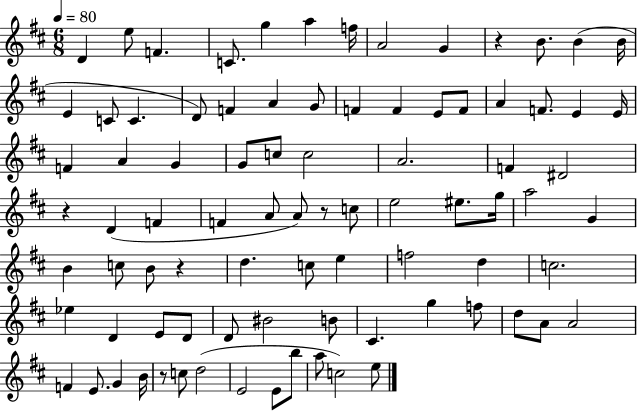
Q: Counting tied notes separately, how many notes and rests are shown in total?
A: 86